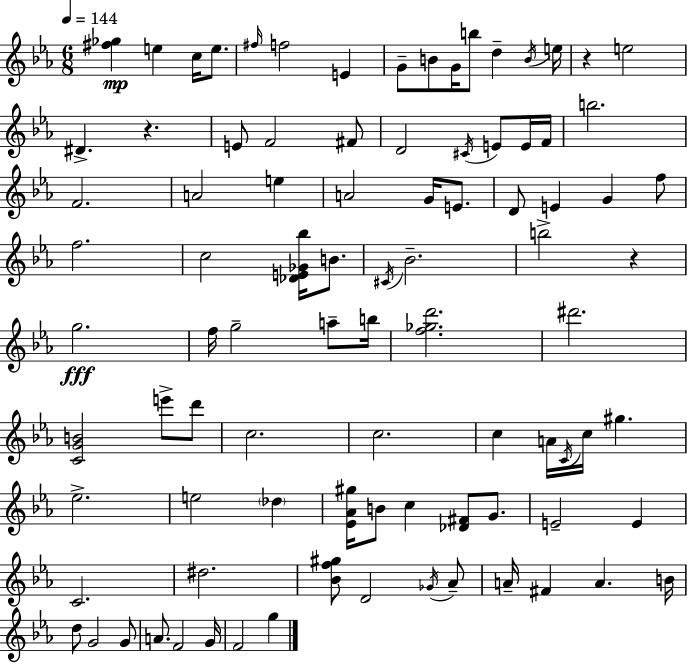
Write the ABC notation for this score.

X:1
T:
M:6/8
L:1/8
Q:1/4=144
K:Eb
!mp![^f_g]2 =e2 c/2 =e3/2 | {^f/2} =f4 =E2 | !tenuto!G =B G/2 =b !tenuto!d2 {/=B/2} =e/2 | z2 =e4 |
!accent!^D3 z3 | =E F4 ^F | D4 {/^C/2} =E =E/2 F/2 | =b6 |
F6 | =A4 =e2 | =A4 G/2 =E3/2 | D =E2 G2 f |
f6 | c4 [_D=E_Gb]/2 =B3/2 | {/^C/2} !tenuto!B6 | !accent!=b4 z2 |
!fff!g6 | f/2 !tenuto!g4 !tenuto!=a =b/2 | [f_gd']6 | ^d'6 |
[CG=B]4 !accent!=e' d' | c6 | c6 | c2 =A/2 {/C/2} c/2 ^g3 |
!accent!e6 | =e4 _d2 | [EA^g]/2 =B c2 [_D^F] =G3/2 | !tenuto!=E4 =E2 |
C6 | ^d6 | [Bf^g] D4 {/_G/2} !tenuto!A | !tenuto!=A/2 ^F2 =A3 =B/2 |
d G4 G | =A3/2 F4 G/2 | F4 g2 |]